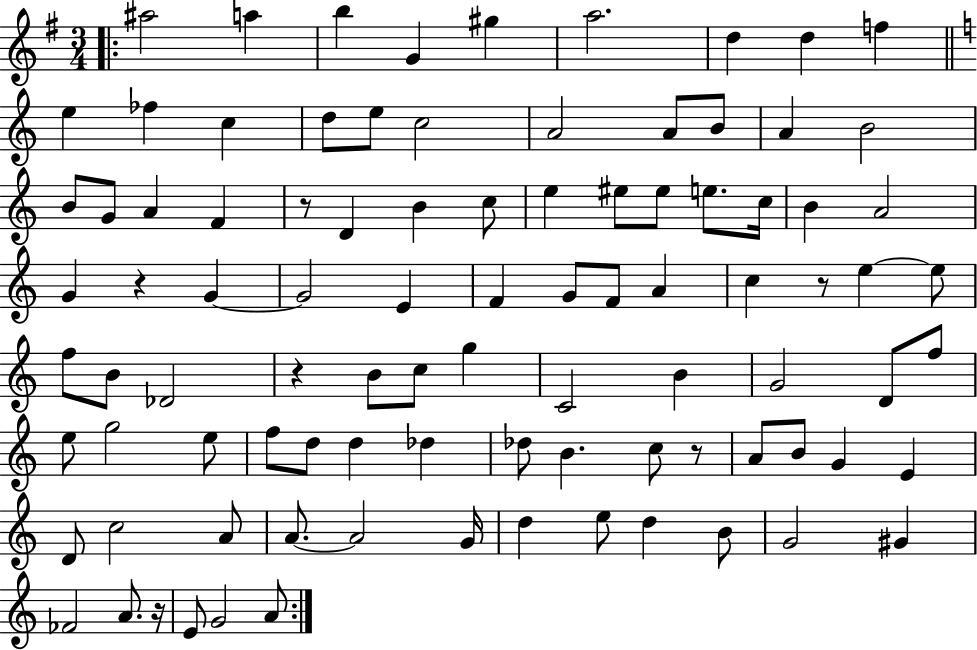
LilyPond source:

{
  \clef treble
  \numericTimeSignature
  \time 3/4
  \key g \major
  \repeat volta 2 { \bar ".|:" ais''2 a''4 | b''4 g'4 gis''4 | a''2. | d''4 d''4 f''4 | \break \bar "||" \break \key a \minor e''4 fes''4 c''4 | d''8 e''8 c''2 | a'2 a'8 b'8 | a'4 b'2 | \break b'8 g'8 a'4 f'4 | r8 d'4 b'4 c''8 | e''4 eis''8 eis''8 e''8. c''16 | b'4 a'2 | \break g'4 r4 g'4~ | g'2 e'4 | f'4 g'8 f'8 a'4 | c''4 r8 e''4~ e''8 | \break f''8 b'8 des'2 | r4 b'8 c''8 g''4 | c'2 b'4 | g'2 d'8 f''8 | \break e''8 g''2 e''8 | f''8 d''8 d''4 des''4 | des''8 b'4. c''8 r8 | a'8 b'8 g'4 e'4 | \break d'8 c''2 a'8 | a'8.~ a'2 g'16 | d''4 e''8 d''4 b'8 | g'2 gis'4 | \break fes'2 a'8. r16 | e'8 g'2 a'8 | }
}